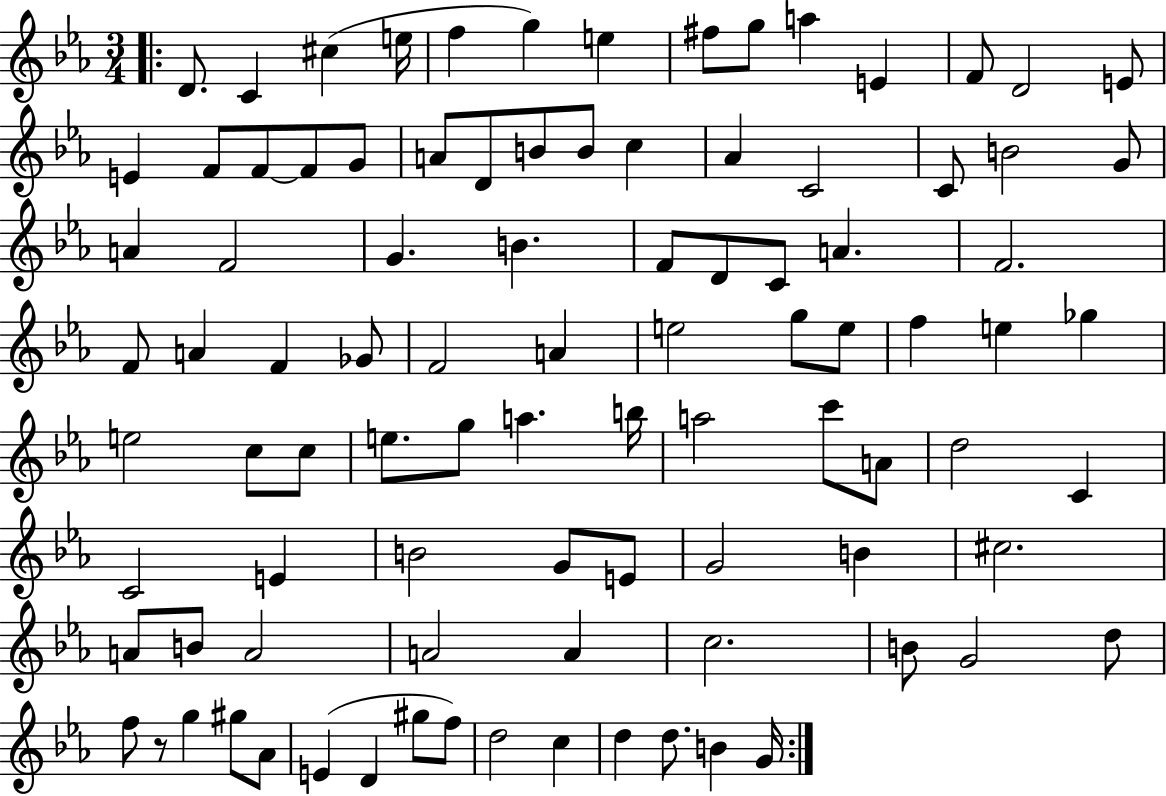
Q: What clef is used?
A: treble